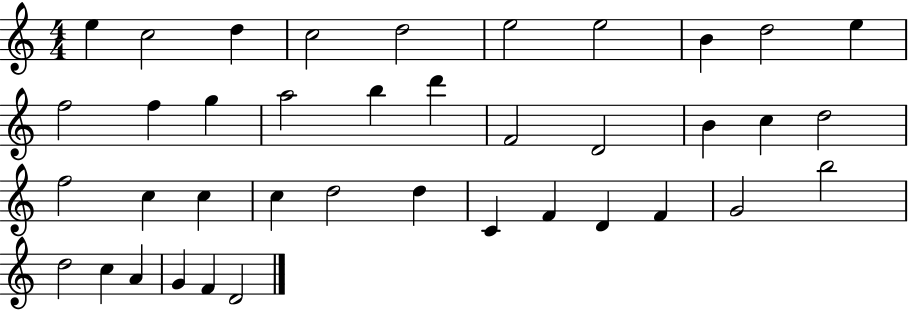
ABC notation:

X:1
T:
M:4/4
L:1/8
K:C
e2 c4 d2 | c4 d4 | e4 e4 | B2 d4 e2 |
f4 f2 g2 | a4 b2 d'2 | F4 D4 | B2 c2 d4 |
f4 c2 c2 | c2 d4 d2 | C2 F2 D2 F2 | G4 b4 |
d4 c2 A2 | G2 F2 D4 |]